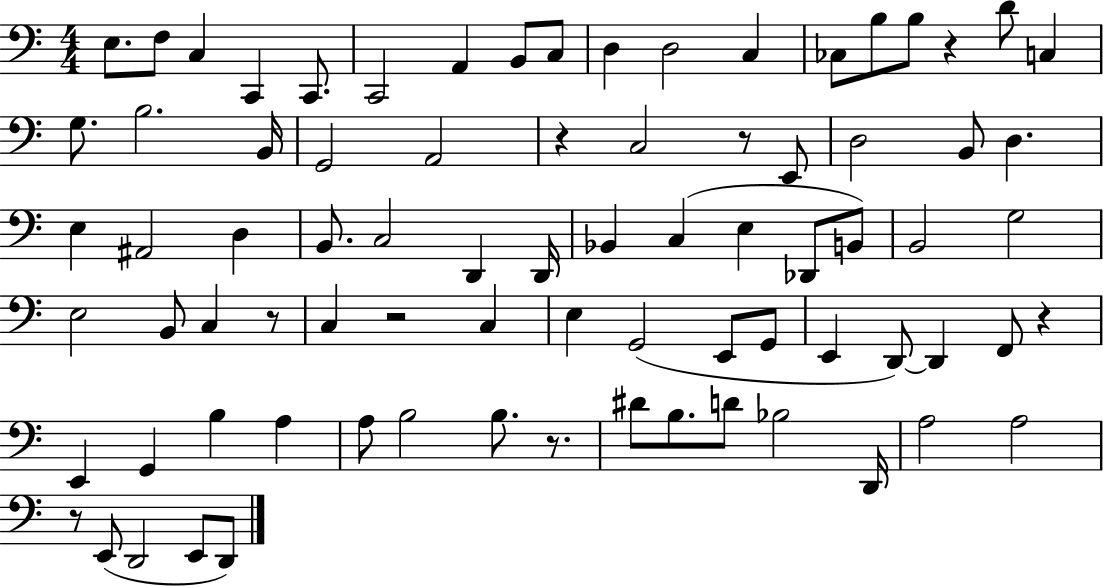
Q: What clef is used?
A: bass